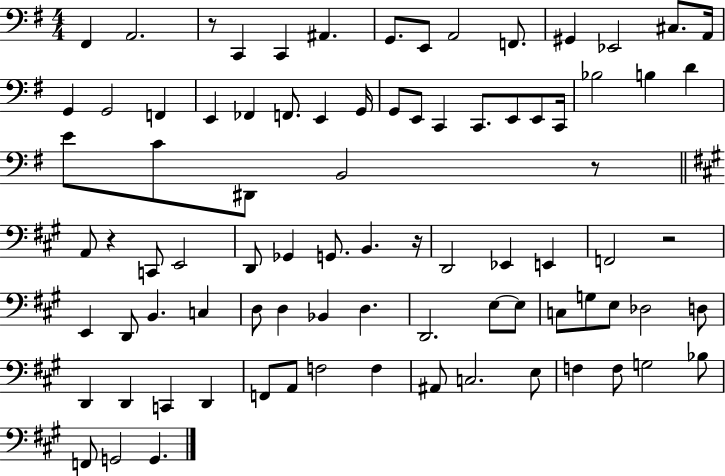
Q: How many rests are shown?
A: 5